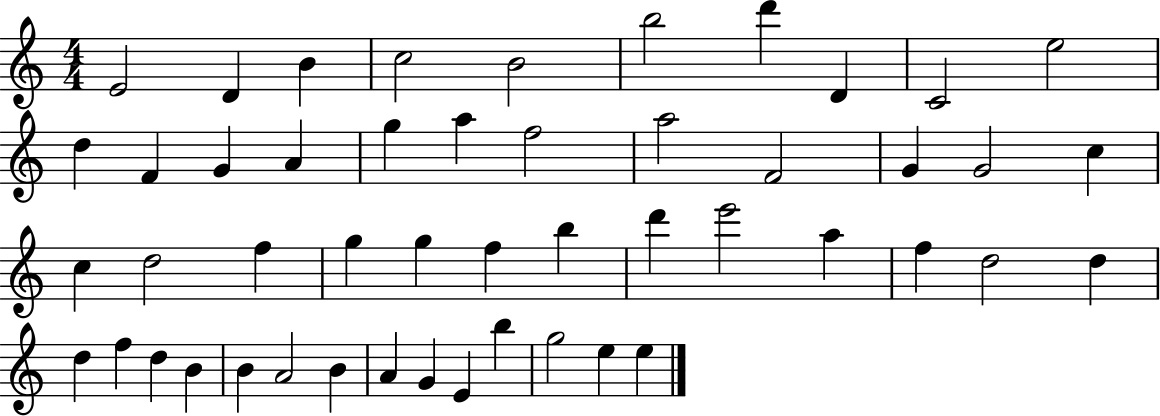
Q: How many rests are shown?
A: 0